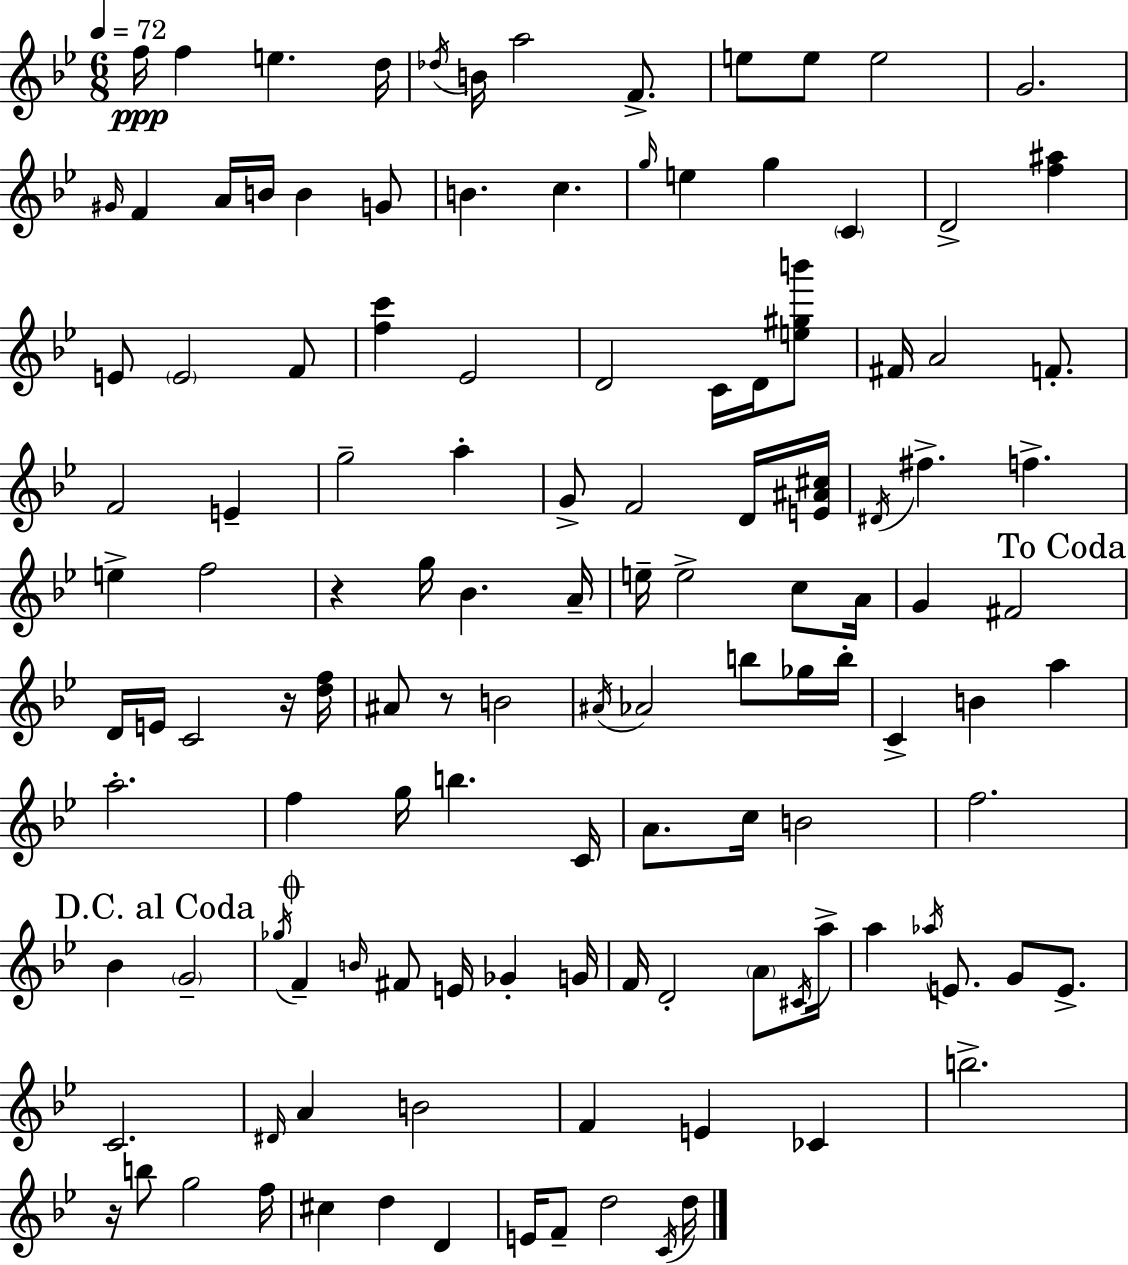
{
  \clef treble
  \numericTimeSignature
  \time 6/8
  \key g \minor
  \tempo 4 = 72
  f''16\ppp f''4 e''4. d''16 | \acciaccatura { des''16 } b'16 a''2 f'8.-> | e''8 e''8 e''2 | g'2. | \break \grace { gis'16 } f'4 a'16 b'16 b'4 g'8 | b'4. c''4. | \grace { g''16 } e''4 g''4 \parenthesize c'4 | d'2-> <f'' ais''>4 | \break e'8 \parenthesize e'2 f'8 | <f'' c'''>4 ees'2 | d'2 c'16 d'16 <e'' gis'' b'''>8 | fis'16 a'2 f'8.-. | \break f'2 e'4-- | g''2-- a''4-. | g'8-> f'2 d'16 <e' ais' cis''>16 | \acciaccatura { dis'16 } fis''4.-> f''4.-> | \break e''4-> f''2 | r4 g''16 bes'4. a'16-- | e''16-- e''2-> c''8 a'16 | g'4 fis'2 | \break \once \override Score.RehearsalMark.break-visibility = #begin-of-line-invisible \once \override Score.RehearsalMark.self-alignment-X = #RIGHT \mark "To Coda" d'16 e'16 c'2 r16 <d'' f''>16 | ais'8 r8 b'2 | \acciaccatura { ais'16 } aes'2 b''8 ges''16 b''16-. | c'4-> b'4 a''4 | \break a''2.-. | f''4 g''16 b''4. c'16 | a'8. c''16 b'2 | f''2. | \break bes'4 \parenthesize g'2-- | \once \override Score.RehearsalMark.break-visibility = #begin-of-line-invisible \once \override Score.RehearsalMark.self-alignment-X = #RIGHT \mark "D.C. al Coda" \acciaccatura { ges''16 } <>^\markup { \musicglyph "scripts.coda" } f'4-- \grace { b'16 } fis'8 e'16 ges'4-. g'16 | f'16 d'2-. \parenthesize a'8 \acciaccatura { cis'16 } a''16-> | a''4 \acciaccatura { aes''16 } e'8. g'8 e'8.-> | \break c'2. | \grace { dis'16 } a'4 b'2 | f'4 e'4 ces'4 | b''2.-> | \break r16 b''8 g''2 f''16 | cis''4 d''4 d'4 | e'16 f'8-- d''2 \acciaccatura { c'16 } d''16 | \bar "|."
}